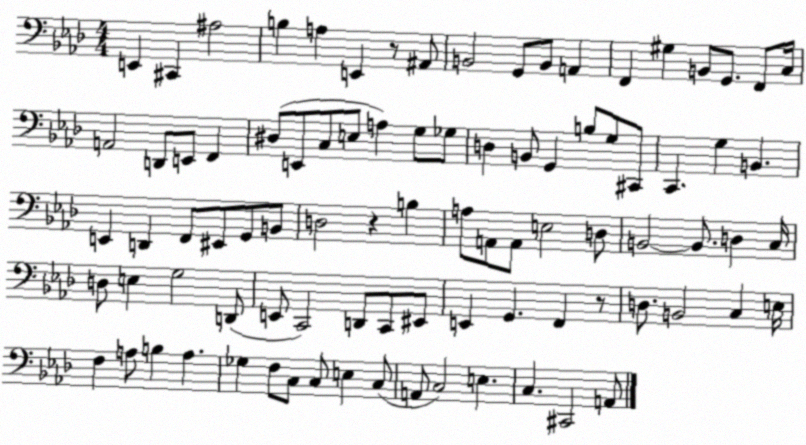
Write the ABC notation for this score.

X:1
T:
M:4/4
L:1/8
K:Ab clef=bass
=E,,2 ^C,,2 ^A,4 | =B,2 =A,2 =E,,2 z ^A,, | =B,,4 G,, =B,, =A,,2 | F,,2 ^G,2 =B,, =G,,3/2 F,, C,/2 |
=A,,4 =D,, =E,, F,,2 | (^D, =E,, C, =E, =A,2) G, _G, | =D,2 =B,, G,,2 =B, G, ^C,, | C,,3 G,2 =B,,3 |
=E,,2 =D,,2 F,, ^E,, G,, =B,, | =D,4 z2 =B,2 | =A, =A,, =A,, =E,4 =D, | =B,,4- =B,,3/2 =D,2 C,/2 |
=D, =E,2 G,4 (=D,, | =E,, C,,4) =D,, C,, ^E,, | =E,,2 G,,3 F,,2 z | =D,3/2 =B,,4 C,2 =E,/2 |
F,2 =A, =B,2 =A,3 | _G,2 F, C, C, =E,2 (C, | =A,, C,4) =E,3 | C,3 ^C,,4 =A,, |]